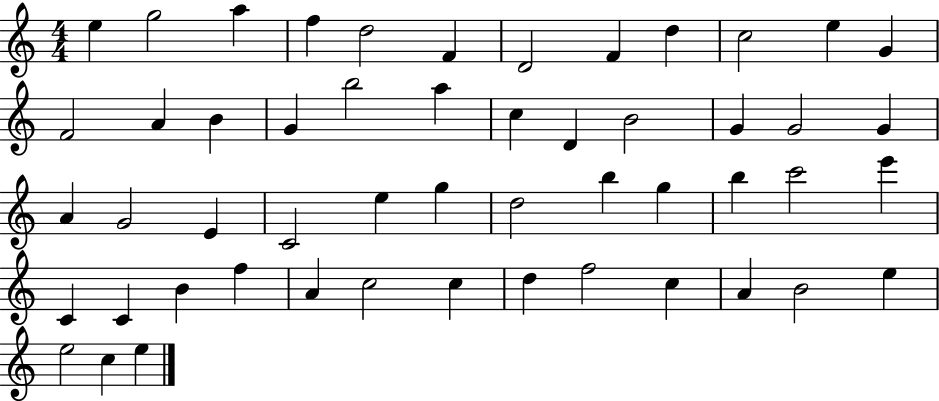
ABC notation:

X:1
T:
M:4/4
L:1/8
K:C
e2 g4 a2 | f2 d4 F2 | D4 F2 d2 | c4 e2 G2 |
F4 A2 B2 | G2 b4 a2 | c2 D2 B4 | G2 G4 G2 |
A2 G4 E2 | C4 e2 g2 | d4 b2 g2 | b2 c'4 e'2 |
C2 C2 B2 f2 | A2 c4 c2 | d2 f4 c2 | A2 B4 e2 |
e4 c2 e2 |]